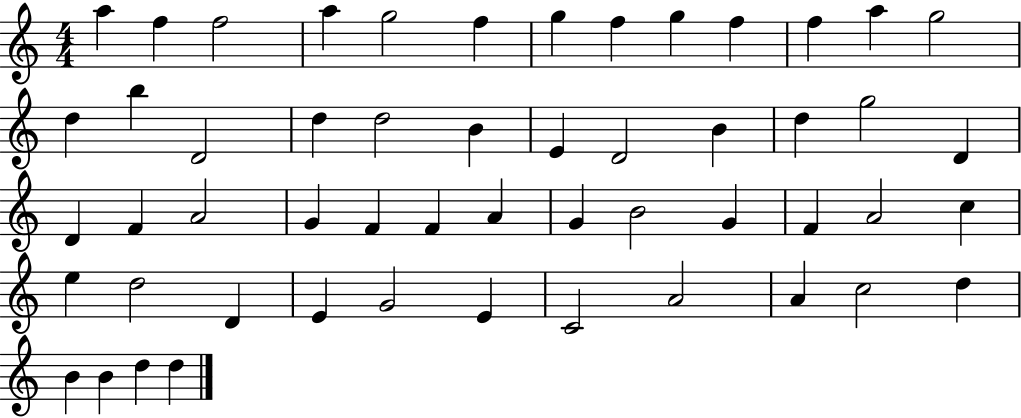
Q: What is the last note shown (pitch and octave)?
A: D5